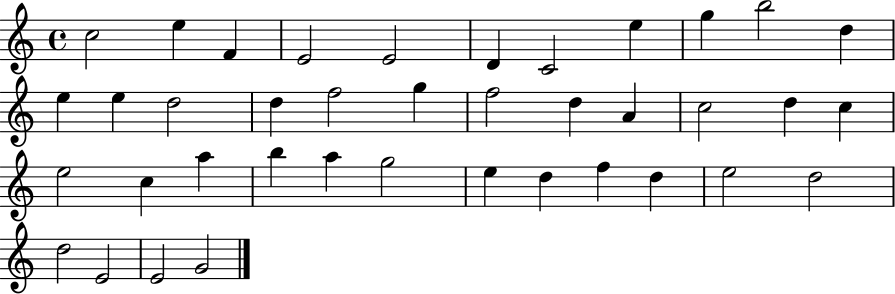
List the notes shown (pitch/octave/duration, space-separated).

C5/h E5/q F4/q E4/h E4/h D4/q C4/h E5/q G5/q B5/h D5/q E5/q E5/q D5/h D5/q F5/h G5/q F5/h D5/q A4/q C5/h D5/q C5/q E5/h C5/q A5/q B5/q A5/q G5/h E5/q D5/q F5/q D5/q E5/h D5/h D5/h E4/h E4/h G4/h